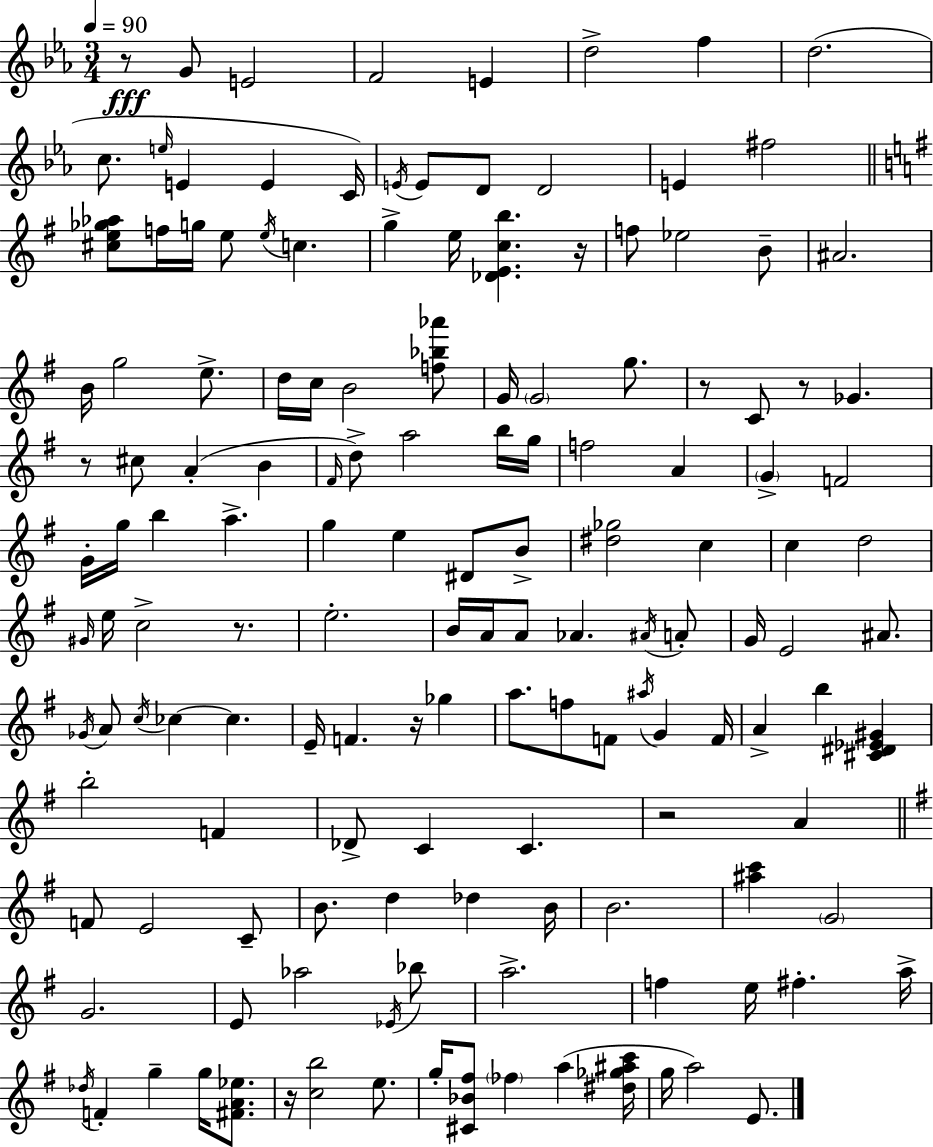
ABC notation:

X:1
T:
M:3/4
L:1/8
Q:1/4=90
K:Eb
!fff!z G =E4 | F4 =E2 | !accent!d4 f2 | (d6 |
c3/2 {=e/2} =E2 =E2 C/2) | {/=E/2} =E D D4 | =E2 ^f4 ||
K:G
[^ce_g_a] =f/2 =g/2 e {/e/2} =c3 | !accent!g2 e/2 [_DEcb]3 z/2 | =f _e4 !tenuto!B | ^A6 |
B/2 g4 !accent!e3/2 | d/2 c/2 B4 [=f_b_a'] | G/2 G4 g3/2 | z C z _G3 |
z ^c (.A2 B2 | {F/2} !accent!d) a4 b/2 g/2 | =f4 A2 | !accent!G2 =F4 |
.G/2 g/2 b2 !accent!a3 | g2 e2 ^D !accent!B | [^d_g]4 c2 | c2 d4 |
{^G/2} e/2 !accent!c4 z3/2 | .e6 | B/2 A/2 A _A3 {/^A/2} .=A | G/2 E4 ^A3/2 |
{/_G/2} A {/c/2} _c2- _c3 | !tenuto!E/2 =F3 z/2 _g2 | a3/2 =f =F {/^a/2} G2 =F/2 | !accent!A2 b2 [^C^D_E^G]2 |
.b4 =F2 | !accent!_D C2 C3 | z4 A2 ||
K:Em
=F E4 !tenuto!C | B3/2 d2 _d2 B/2 | B6 | [^ac']2 G4 |
G6 | E _a4 {/_E/2} _b | !accent!a6 | =f2 e/2 .^f3 !accent!a/2 |
{/_d/2} .=F2 !tenuto!g2 g/2 [^FA_e]3/2 | z/2 [cb]4 e3/2 | .g/2 [^C_Bf] _f2 (a2 [^d_g^a=c']/2 | g/2 a4) E3/2 |]